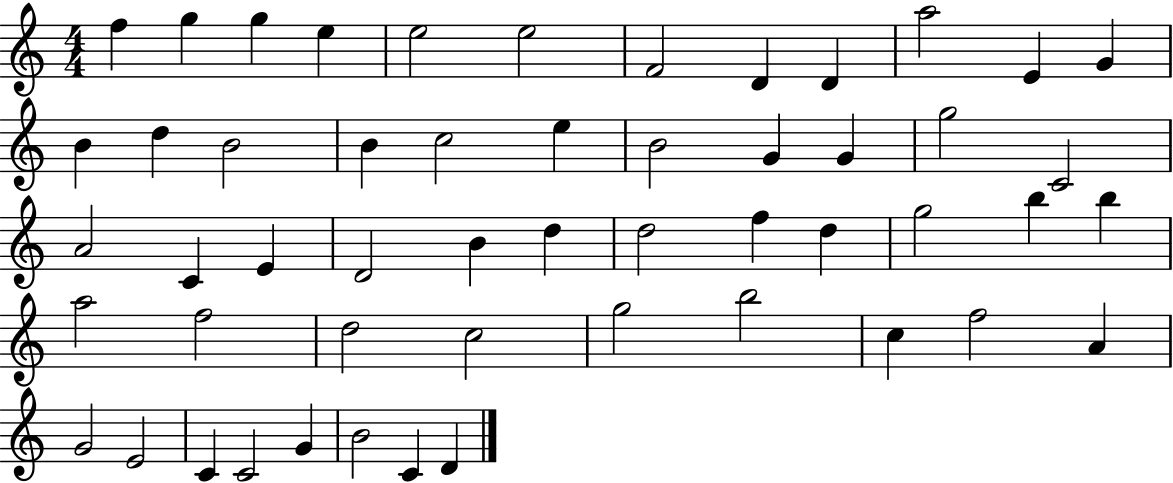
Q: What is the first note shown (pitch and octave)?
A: F5